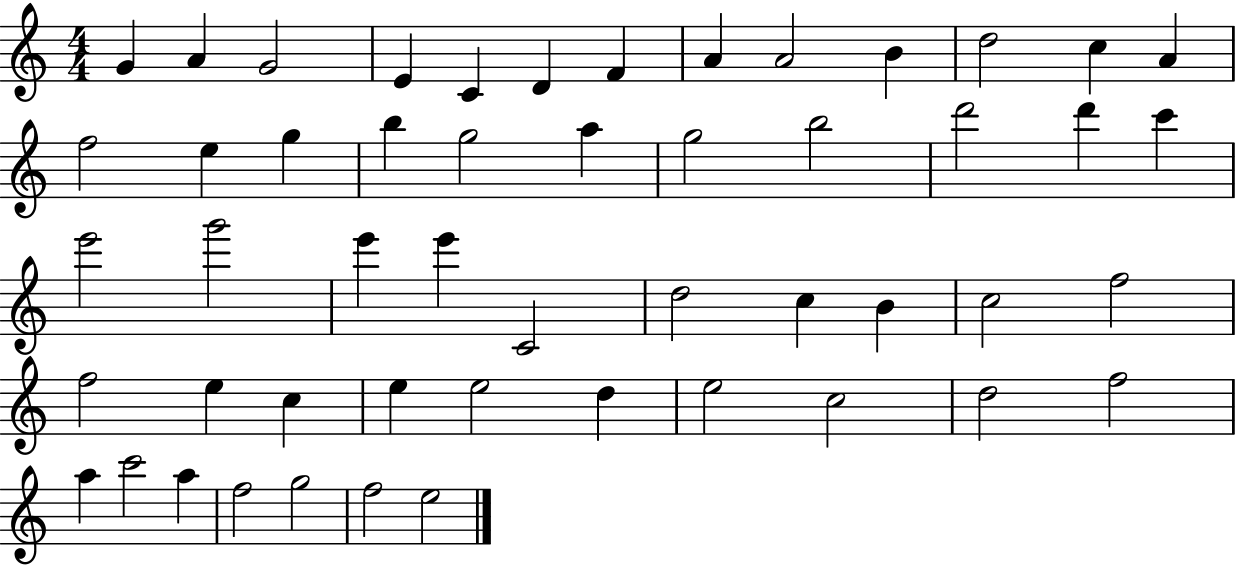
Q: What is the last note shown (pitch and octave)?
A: E5